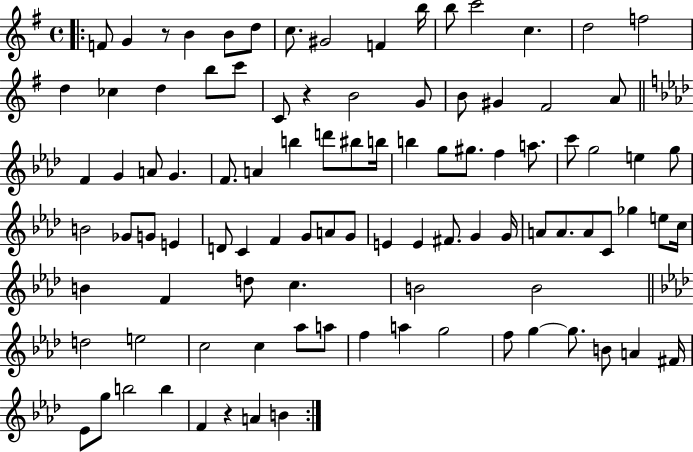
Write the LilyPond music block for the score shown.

{
  \clef treble
  \time 4/4
  \defaultTimeSignature
  \key g \major
  \repeat volta 2 { \bar ".|:" f'8 g'4 r8 b'4 b'8 d''8 | c''8. gis'2 f'4 b''16 | b''8 c'''2 c''4. | d''2 f''2 | \break d''4 ces''4 d''4 b''8 c'''8 | c'8 r4 b'2 g'8 | b'8 gis'4 fis'2 a'8 | \bar "||" \break \key f \minor f'4 g'4 a'8 g'4. | f'8. a'4 b''4 d'''8 bis''8 b''16 | b''4 g''8 gis''8. f''4 a''8. | c'''8 g''2 e''4 g''8 | \break b'2 ges'8 g'8 e'4 | d'8 c'4 f'4 g'8 a'8 g'8 | e'4 e'4 fis'8. g'4 g'16 | a'8 a'8. a'8 c'8 ges''4 e''8 c''16 | \break b'4 f'4 d''8 c''4. | b'2 b'2 | \bar "||" \break \key f \minor d''2 e''2 | c''2 c''4 aes''8 a''8 | f''4 a''4 g''2 | f''8 g''4~ g''8. b'8 a'4 fis'16 | \break ees'8 g''8 b''2 b''4 | f'4 r4 a'4 b'4 | }
}